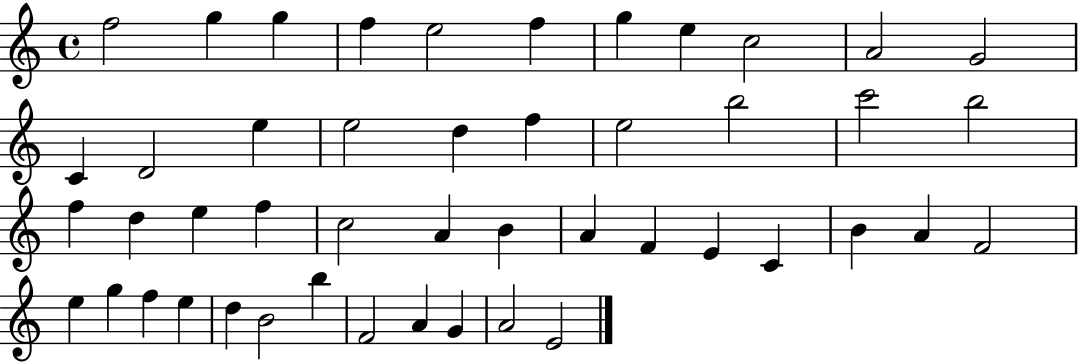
X:1
T:
M:C
L:1/8
K:C
f4 g2 g2 | f2 e4 f2 | g2 e2 c4 | A4 G4 |
C2 D4 e2 | e4 d2 f2 | e4 b4 | c'4 b4 |
f2 d2 e2 f2 | c4 A2 B2 | A2 F2 E2 C2 | B2 A2 F4 |
e2 g2 f2 e2 | d2 B4 b2 | F4 A2 G2 | A4 E4 |]